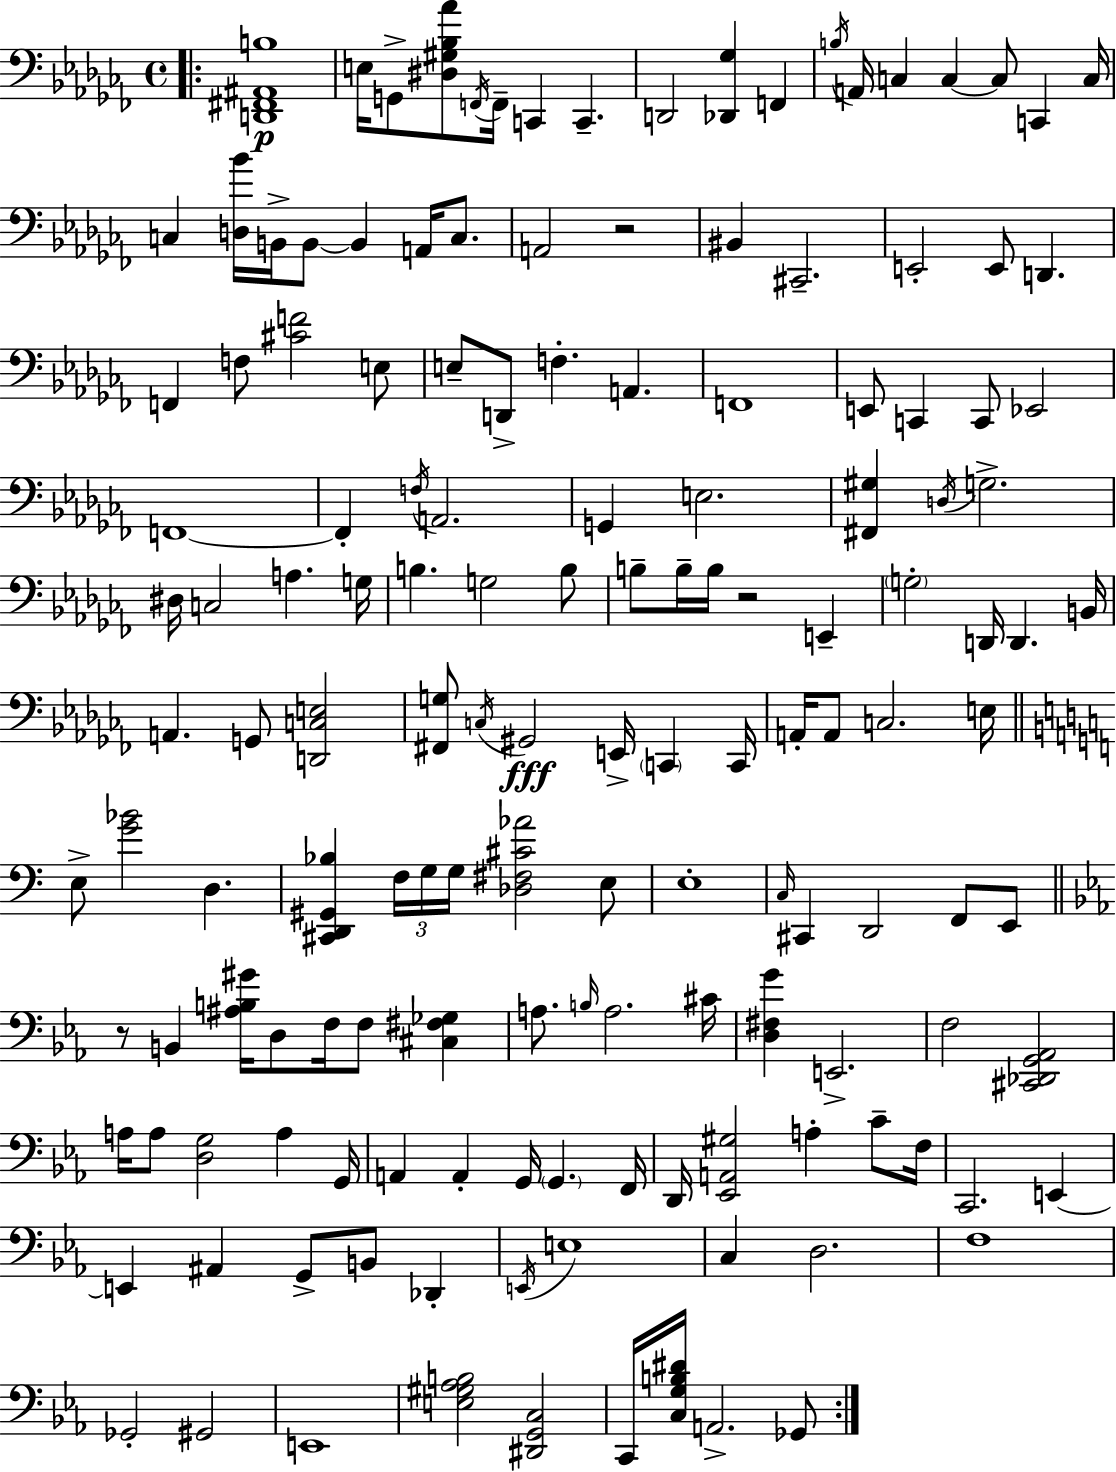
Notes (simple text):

[D2,F#2,A#2,B3]/w E3/s G2/e [D#3,G#3,Bb3,Ab4]/e {F2/s} F2/s C2/q C2/q. D2/h [Db2,Gb3]/q F2/q {B3/s} A2/s C3/q C3/q C3/e C2/q C3/s C3/q [D3,Bb4]/s B2/s B2/e B2/q A2/s C3/e. A2/h R/h B#2/q C#2/h. E2/h E2/e D2/q. F2/q F3/e [C#4,F4]/h E3/e E3/e D2/e F3/q. A2/q. F2/w E2/e C2/q C2/e Eb2/h F2/w F2/q {F3/s} A2/h. G2/q E3/h. [F#2,G#3]/q {D3/s} G3/h. D#3/s C3/h A3/q. G3/s B3/q. G3/h B3/e B3/e B3/s B3/s R/h E2/q G3/h D2/s D2/q. B2/s A2/q. G2/e [D2,C3,E3]/h [F#2,G3]/e {C3/s} G#2/h E2/s C2/q C2/s A2/s A2/e C3/h. E3/s E3/e [G4,Bb4]/h D3/q. [C#2,D2,G#2,Bb3]/q 3(F3/s G3/s G3/s) [Db3,F#3,C#4,Ab4]/h E3/e E3/w {C3/s} C#2/q D2/h F2/e E2/e R/e B2/q [A#3,B3,G#4]/s D3/e F3/s F3/e [C#3,F#3,Gb3]/q A3/e. {B3/s} A3/h. C#4/s [D3,F#3,G4]/q E2/h. F3/h [C#2,Db2,G2,Ab2]/h A3/s A3/e [D3,G3]/h A3/q G2/s A2/q A2/q G2/s G2/q. F2/s D2/s [Eb2,A2,G#3]/h A3/q C4/e F3/s C2/h. E2/q E2/q A#2/q G2/e B2/e Db2/q {E2/s} E3/w C3/q D3/h. F3/w Gb2/h G#2/h E2/w [E3,G#3,Ab3,B3]/h [D#2,G2,C3]/h C2/s [C3,G3,B3,D#4]/s A2/h. Gb2/e